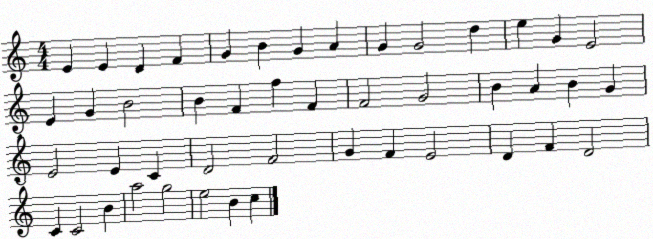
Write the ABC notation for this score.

X:1
T:
M:4/4
L:1/8
K:C
E2 E2 D2 F2 | G2 B2 G2 A2 | G2 G4 d2 | e2 G2 E4 |
E2 G2 B4 | B2 F2 f2 F2 | F4 G4 | B2 A2 B2 G2 |
E4 E2 C2 | D4 F4 | G2 F2 E4 | D2 F2 D4 |
C2 C4 B2 | a4 g4 | e4 B2 c2 |]